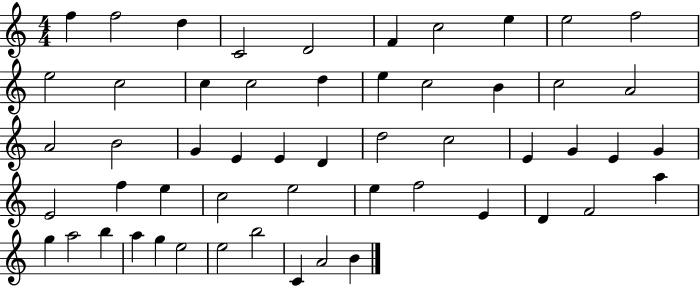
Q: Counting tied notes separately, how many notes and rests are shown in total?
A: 54